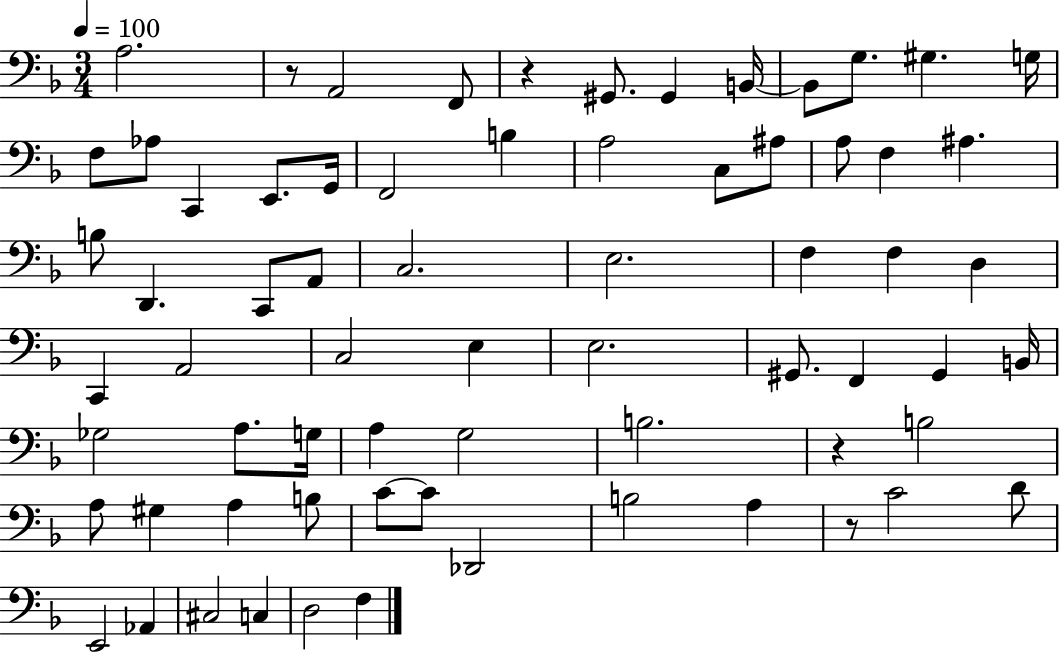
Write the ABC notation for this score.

X:1
T:
M:3/4
L:1/8
Q:1/4=100
K:F clef=bass
A,6 | z A,,4 F,, | z2 ^G,,3/2 ^G,,2 =B,,/2- | =B,, G,3/2 ^G,3 =G,/2 |
F, _A, C,,2 E,,3/2 G,,/2 | F,,4 =B,2 | A,4 C, ^A, | A, F,2 ^A,3 |
=B, D,,3 C,, A,, | C,6 | E,6 | F,2 F,2 D,2 |
C,,2 A,,4 | C,4 E,2 | E,6 | ^G,,3/2 F,,2 ^G,,2 =B,,/2 |
_G,4 A,3/2 =G,/2 | A,2 G,4 | =B,6 | z2 =B,4 |
A, ^G,2 A,2 =B, | C- C _D,,4 | =B,4 A,2 | z C4 D |
E,,4 _A,,2 | ^C,4 =C,2 | D,4 F,2 |]